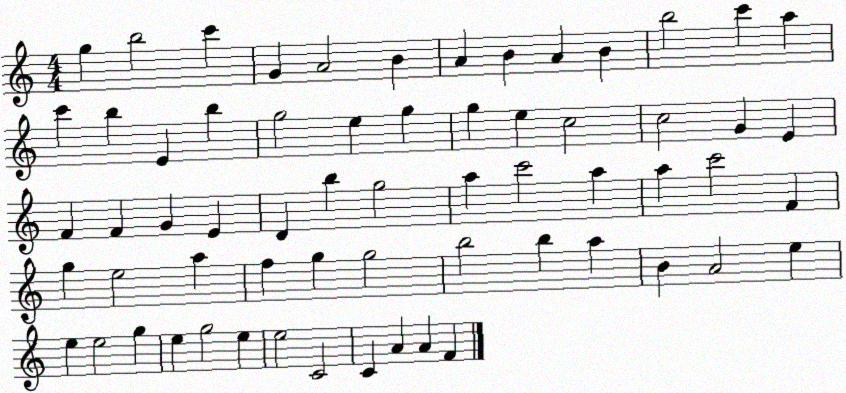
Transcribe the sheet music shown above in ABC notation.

X:1
T:
M:4/4
L:1/8
K:C
g2 b4 c'2 | G2 A4 B2 | A2 B2 A2 B2 | b4 c'2 a2 |
c'2 b2 E2 b2 | g4 e2 g2 | g2 e2 c4 | c4 G2 E2 |
F2 F2 G2 E2 | D2 b2 g4 | a2 c'4 a2 | a2 c'4 F2 |
g2 e4 a2 | f2 g2 g4 | b4 b2 a2 | B2 A4 e2 |
e2 e4 g2 | e2 g4 e2 | e4 C4 | C2 A2 A2 F2 |]